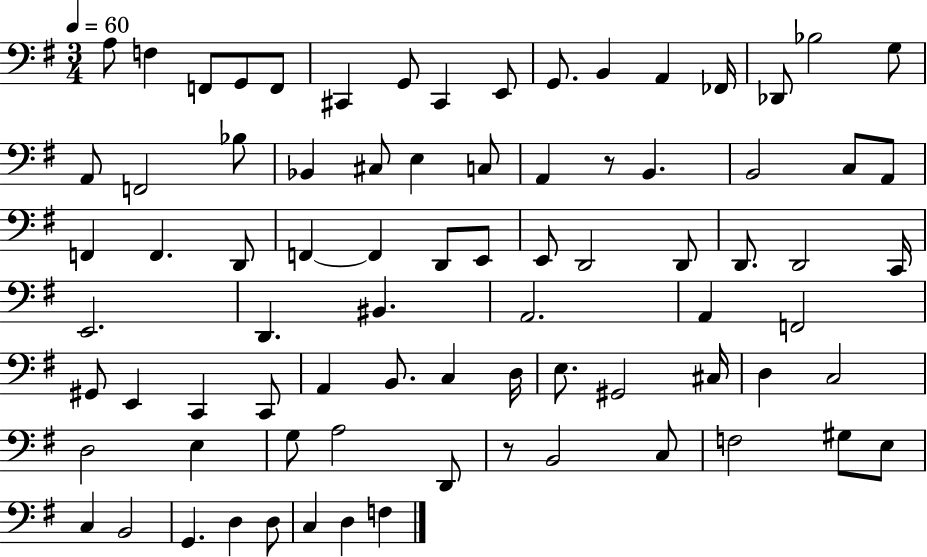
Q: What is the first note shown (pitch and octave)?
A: A3